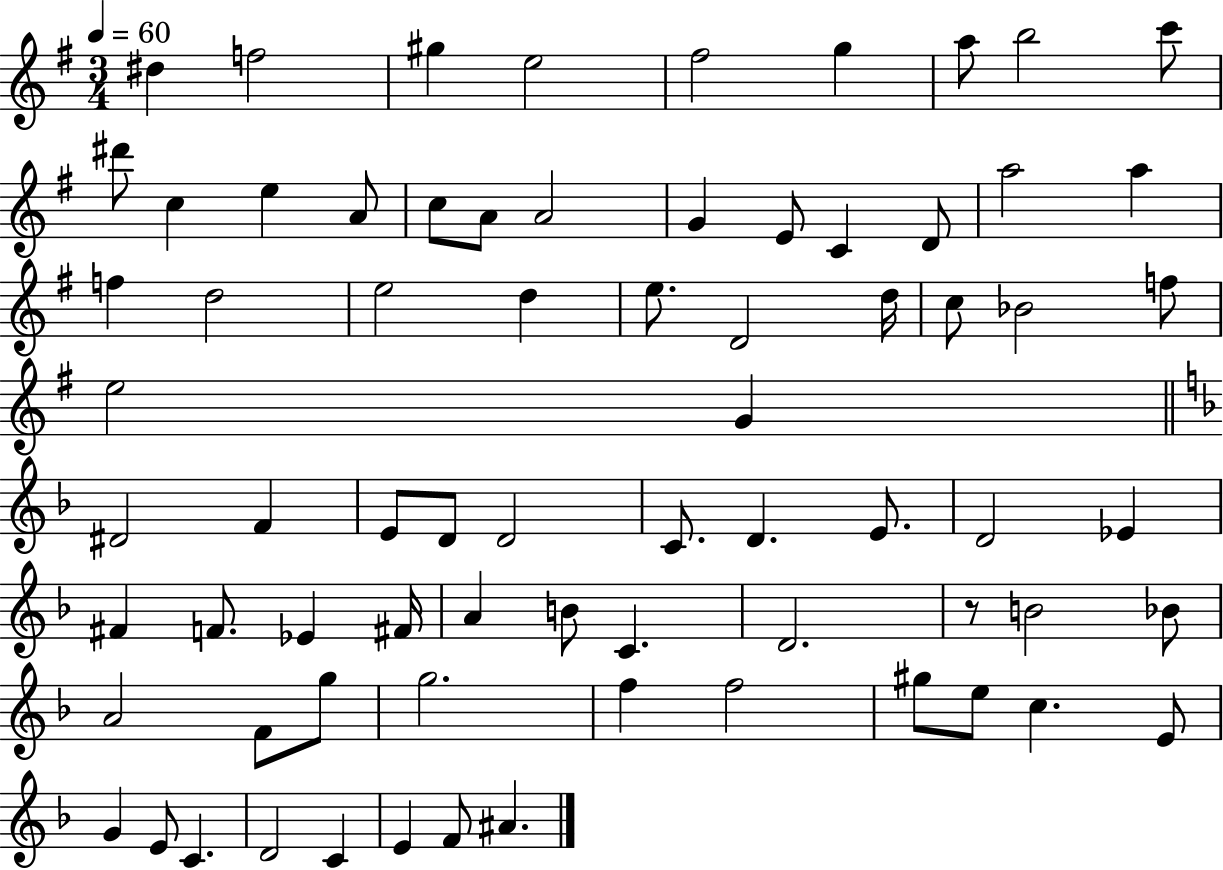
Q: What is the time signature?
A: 3/4